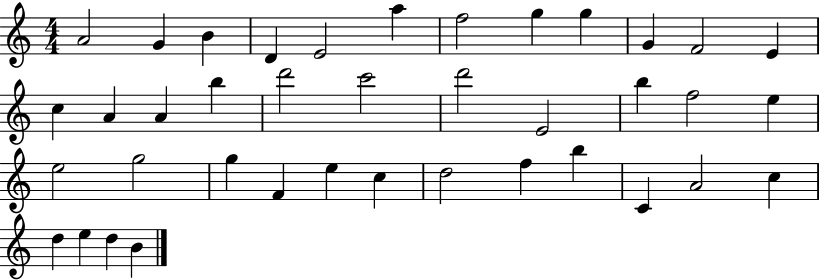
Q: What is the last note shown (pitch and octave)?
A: B4